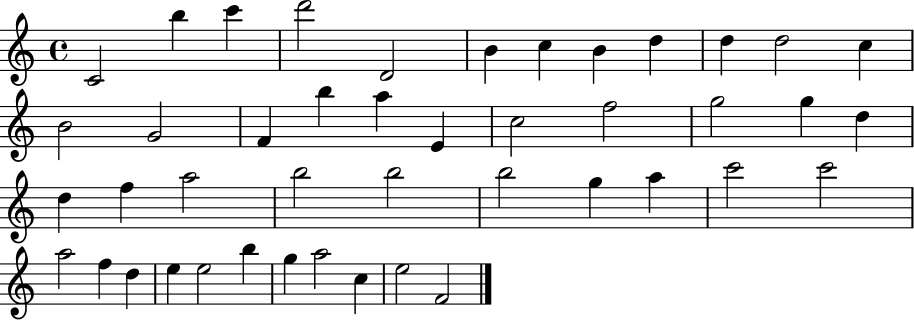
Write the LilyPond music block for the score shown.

{
  \clef treble
  \time 4/4
  \defaultTimeSignature
  \key c \major
  c'2 b''4 c'''4 | d'''2 d'2 | b'4 c''4 b'4 d''4 | d''4 d''2 c''4 | \break b'2 g'2 | f'4 b''4 a''4 e'4 | c''2 f''2 | g''2 g''4 d''4 | \break d''4 f''4 a''2 | b''2 b''2 | b''2 g''4 a''4 | c'''2 c'''2 | \break a''2 f''4 d''4 | e''4 e''2 b''4 | g''4 a''2 c''4 | e''2 f'2 | \break \bar "|."
}